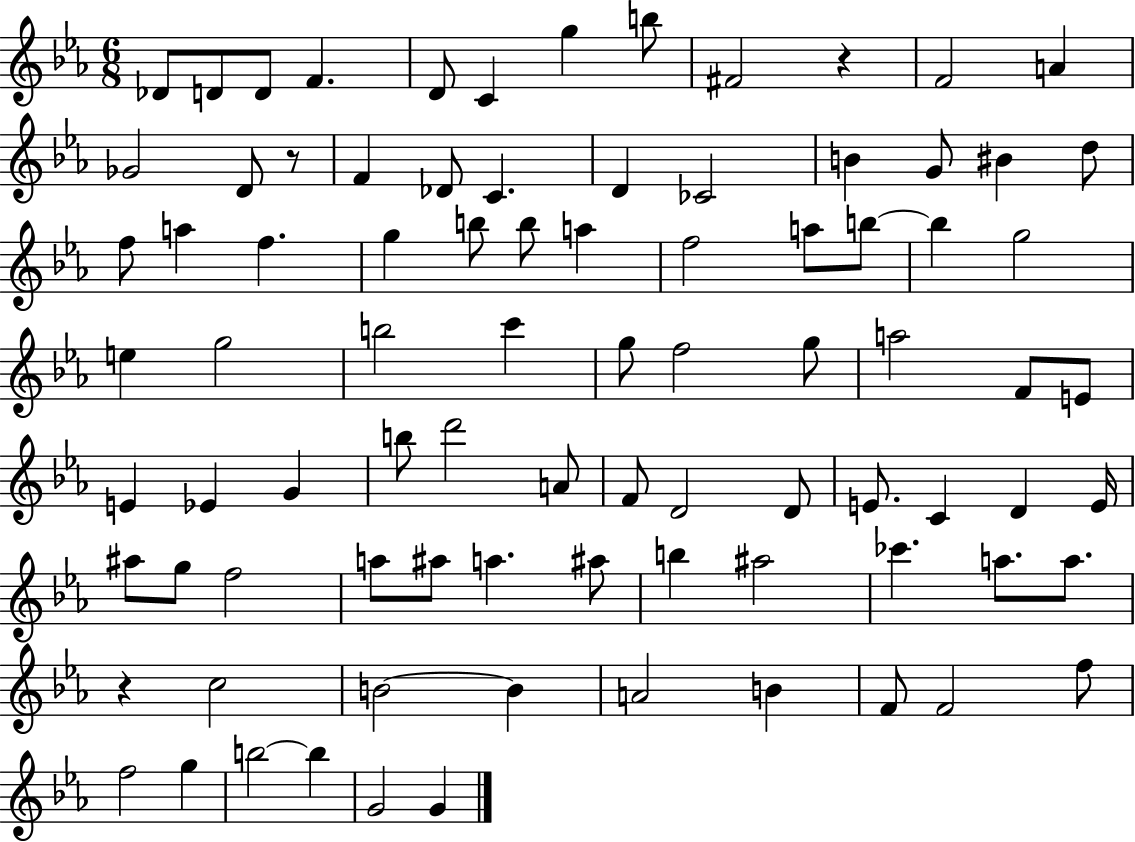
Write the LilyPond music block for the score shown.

{
  \clef treble
  \numericTimeSignature
  \time 6/8
  \key ees \major
  des'8 d'8 d'8 f'4. | d'8 c'4 g''4 b''8 | fis'2 r4 | f'2 a'4 | \break ges'2 d'8 r8 | f'4 des'8 c'4. | d'4 ces'2 | b'4 g'8 bis'4 d''8 | \break f''8 a''4 f''4. | g''4 b''8 b''8 a''4 | f''2 a''8 b''8~ | b''4 g''2 | \break e''4 g''2 | b''2 c'''4 | g''8 f''2 g''8 | a''2 f'8 e'8 | \break e'4 ees'4 g'4 | b''8 d'''2 a'8 | f'8 d'2 d'8 | e'8. c'4 d'4 e'16 | \break ais''8 g''8 f''2 | a''8 ais''8 a''4. ais''8 | b''4 ais''2 | ces'''4. a''8. a''8. | \break r4 c''2 | b'2~ b'4 | a'2 b'4 | f'8 f'2 f''8 | \break f''2 g''4 | b''2~ b''4 | g'2 g'4 | \bar "|."
}